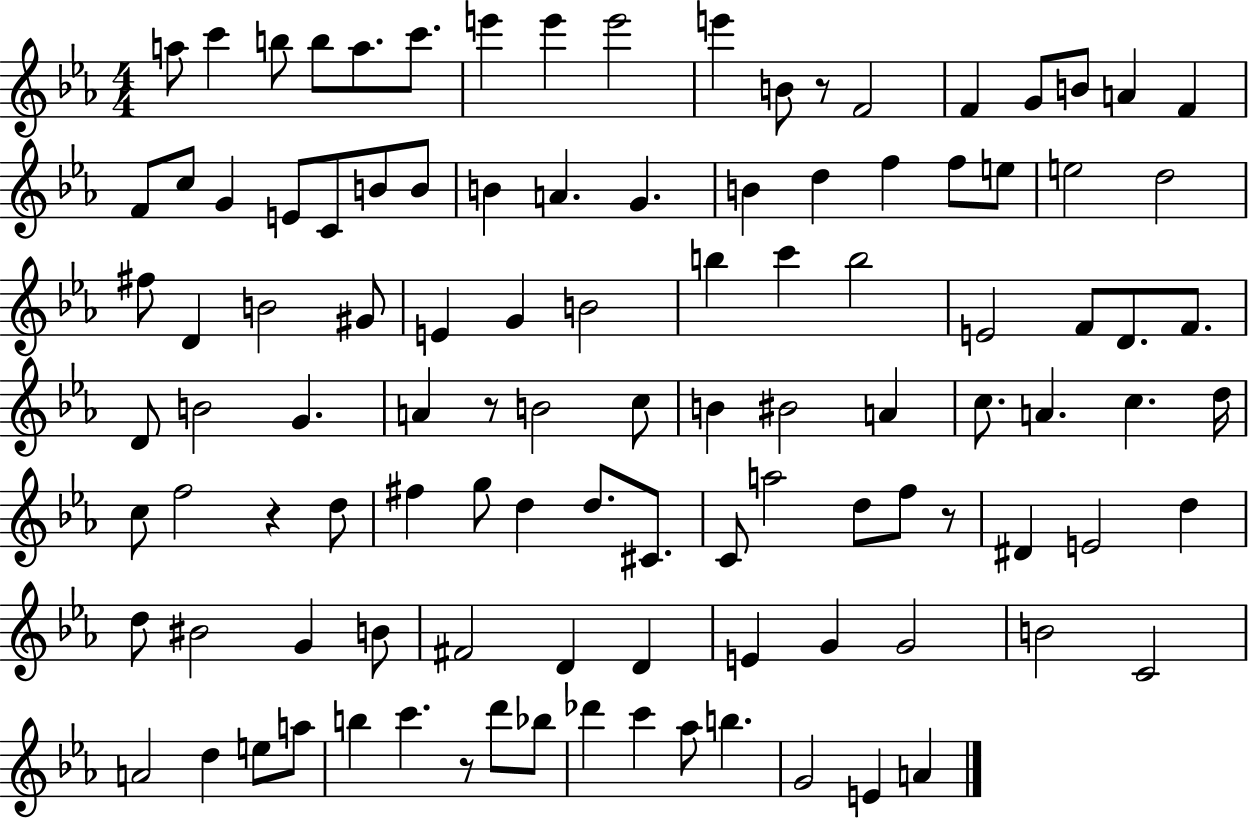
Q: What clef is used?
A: treble